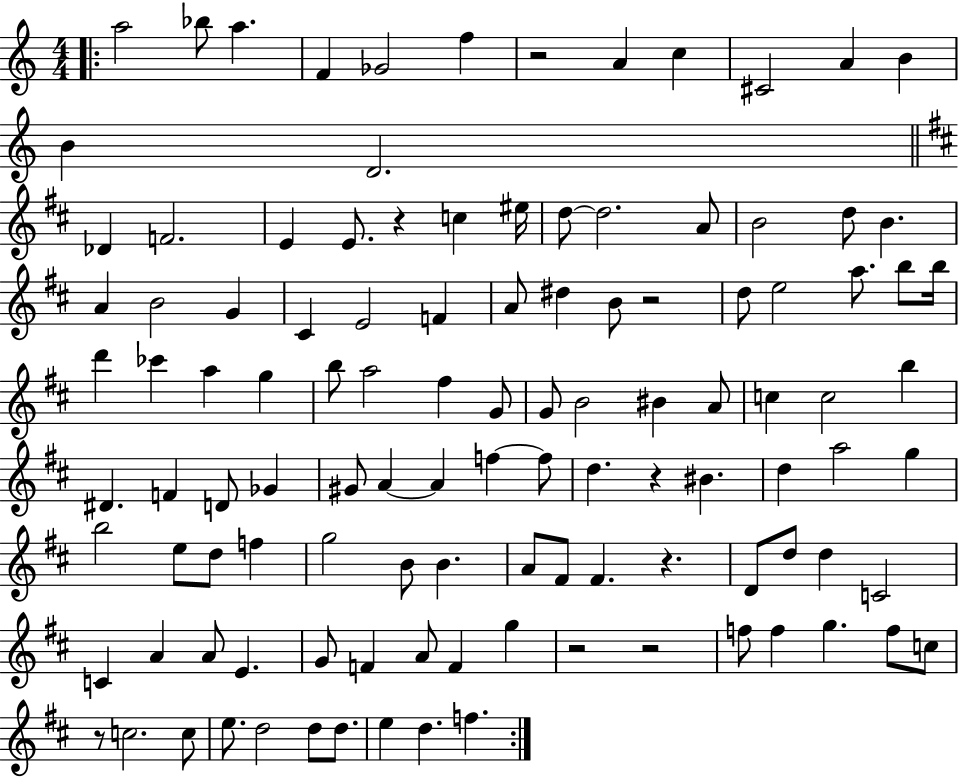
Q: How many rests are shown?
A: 8